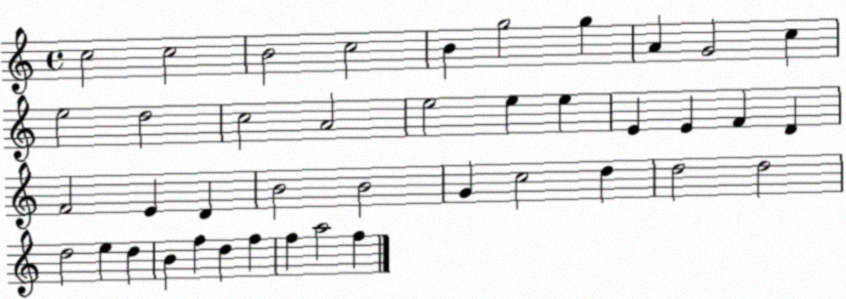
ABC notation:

X:1
T:
M:C
L:1/8
K:C
c4 c4 | B4 c4 | B2 g4 g2 | A2 G4 c2 |
e4 d4 | c4 A4 | e4 e2 e2 | E2 E2 F2 D2 |
F4 E2 D2 | B4 B4 | G2 c4 d2 | d4 d4 |
d4 e2 d2 | B2 f2 d2 f2 | f2 a4 f2 |]